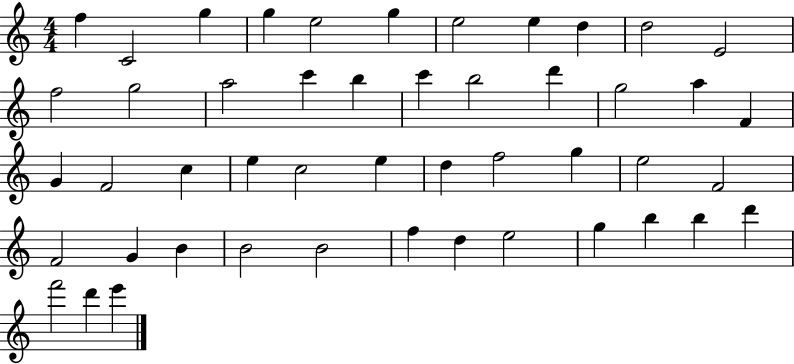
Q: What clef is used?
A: treble